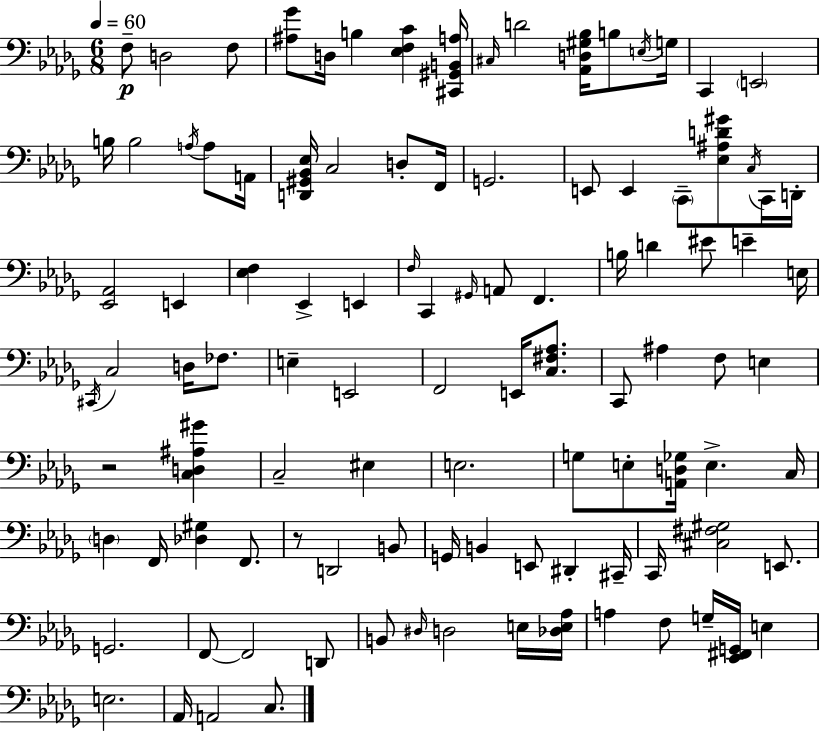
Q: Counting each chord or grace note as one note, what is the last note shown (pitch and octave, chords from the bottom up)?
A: C3